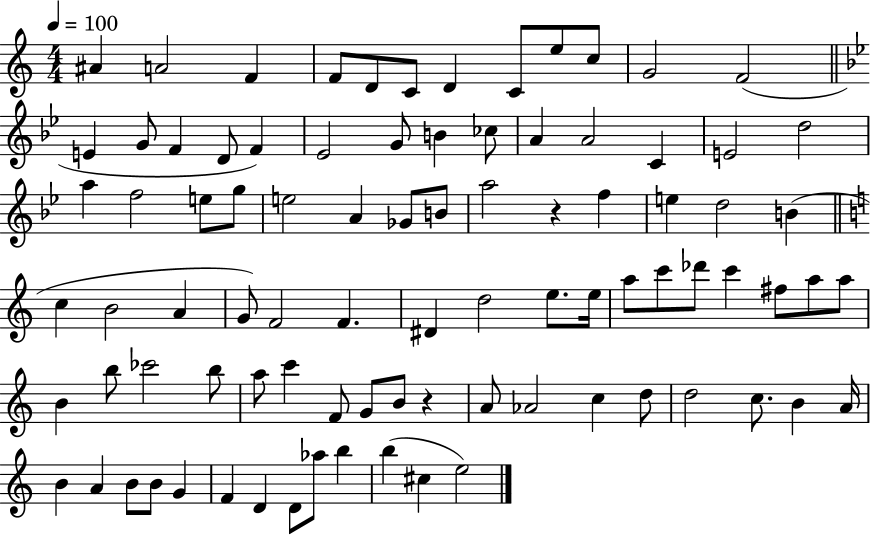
A#4/q A4/h F4/q F4/e D4/e C4/e D4/q C4/e E5/e C5/e G4/h F4/h E4/q G4/e F4/q D4/e F4/q Eb4/h G4/e B4/q Cb5/e A4/q A4/h C4/q E4/h D5/h A5/q F5/h E5/e G5/e E5/h A4/q Gb4/e B4/e A5/h R/q F5/q E5/q D5/h B4/q C5/q B4/h A4/q G4/e F4/h F4/q. D#4/q D5/h E5/e. E5/s A5/e C6/e Db6/e C6/q F#5/e A5/e A5/e B4/q B5/e Cb6/h B5/e A5/e C6/q F4/e G4/e B4/e R/q A4/e Ab4/h C5/q D5/e D5/h C5/e. B4/q A4/s B4/q A4/q B4/e B4/e G4/q F4/q D4/q D4/e Ab5/e B5/q B5/q C#5/q E5/h